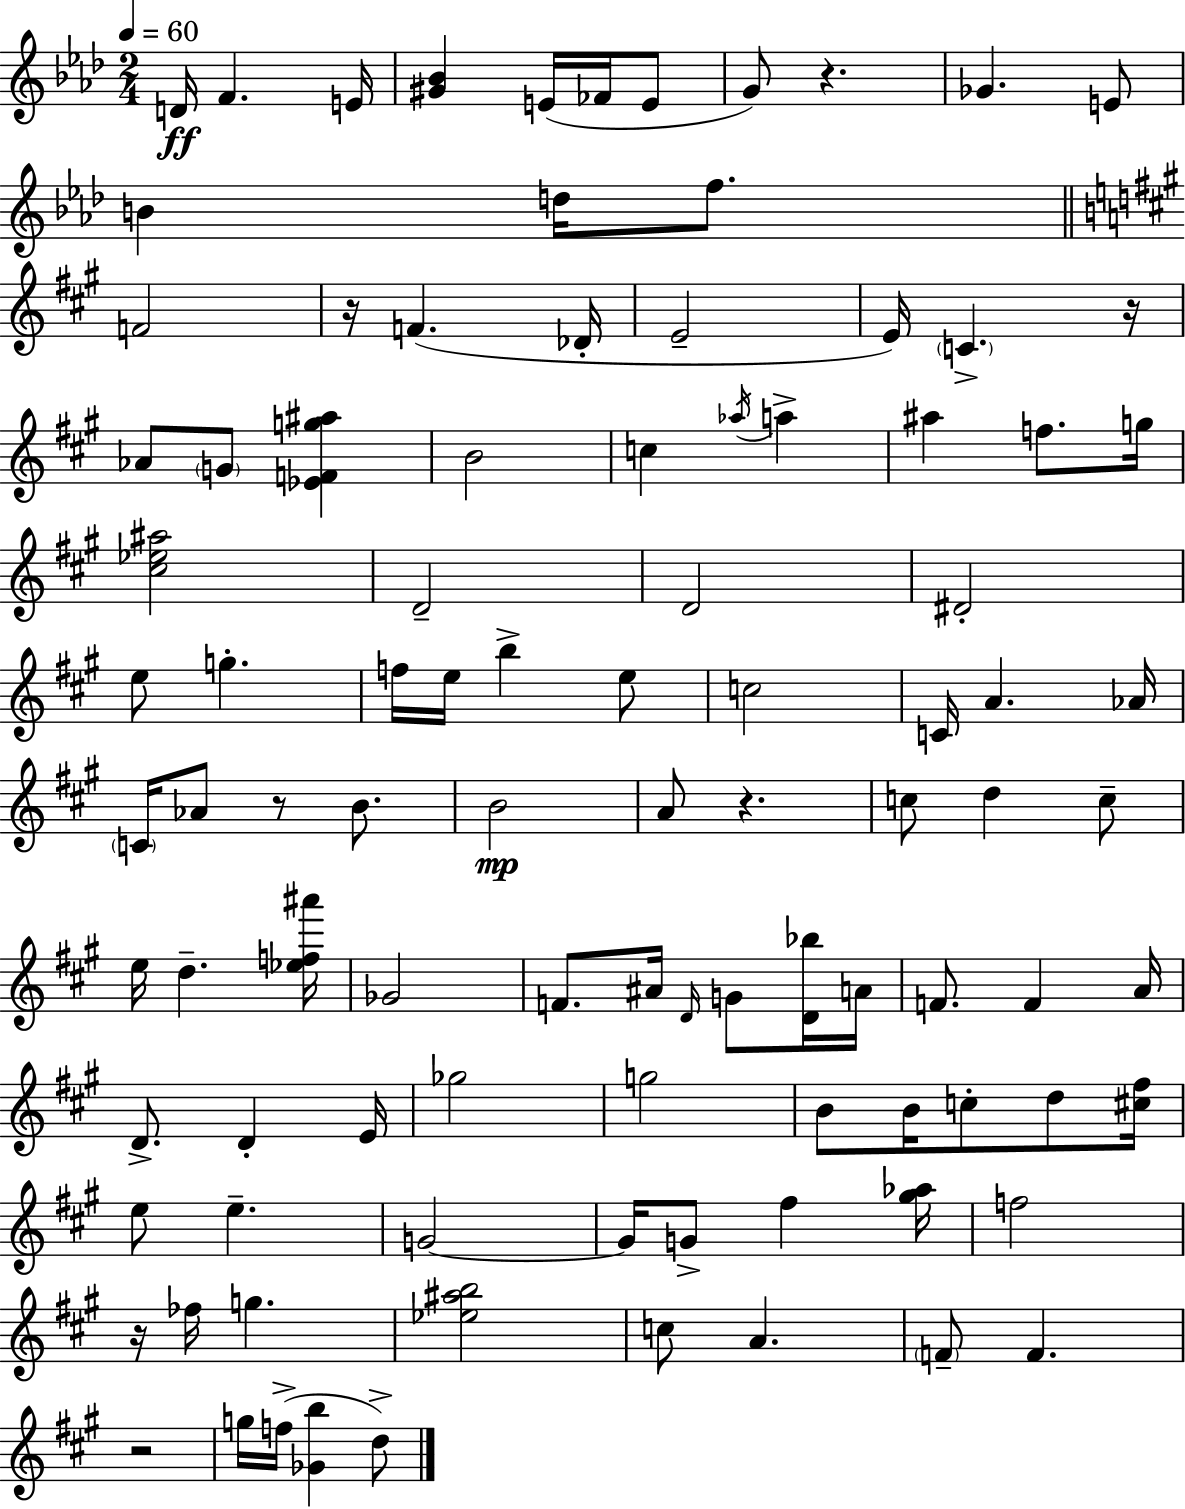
D4/s F4/q. E4/s [G#4,Bb4]/q E4/s Fb4/s E4/e G4/e R/q. Gb4/q. E4/e B4/q D5/s F5/e. F4/h R/s F4/q. Db4/s E4/h E4/s C4/q. R/s Ab4/e G4/e [Eb4,F4,G5,A#5]/q B4/h C5/q {Ab5/s} A5/q A#5/q F5/e. G5/s [C#5,Eb5,A#5]/h D4/h D4/h D#4/h E5/e G5/q. F5/s E5/s B5/q E5/e C5/h C4/s A4/q. Ab4/s C4/s Ab4/e R/e B4/e. B4/h A4/e R/q. C5/e D5/q C5/e E5/s D5/q. [Eb5,F5,A#6]/s Gb4/h F4/e. A#4/s {D4/s} G4/e [D4,Bb5]/s A4/s F4/e. F4/q A4/s D4/e. D4/q E4/s Gb5/h G5/h B4/e B4/s C5/e D5/e [C#5,F#5]/s E5/e E5/q. G4/h G4/s G4/e F#5/q [G#5,Ab5]/s F5/h R/s Fb5/s G5/q. [Eb5,A#5,B5]/h C5/e A4/q. F4/e F4/q. R/h G5/s F5/s [Gb4,B5]/q D5/e